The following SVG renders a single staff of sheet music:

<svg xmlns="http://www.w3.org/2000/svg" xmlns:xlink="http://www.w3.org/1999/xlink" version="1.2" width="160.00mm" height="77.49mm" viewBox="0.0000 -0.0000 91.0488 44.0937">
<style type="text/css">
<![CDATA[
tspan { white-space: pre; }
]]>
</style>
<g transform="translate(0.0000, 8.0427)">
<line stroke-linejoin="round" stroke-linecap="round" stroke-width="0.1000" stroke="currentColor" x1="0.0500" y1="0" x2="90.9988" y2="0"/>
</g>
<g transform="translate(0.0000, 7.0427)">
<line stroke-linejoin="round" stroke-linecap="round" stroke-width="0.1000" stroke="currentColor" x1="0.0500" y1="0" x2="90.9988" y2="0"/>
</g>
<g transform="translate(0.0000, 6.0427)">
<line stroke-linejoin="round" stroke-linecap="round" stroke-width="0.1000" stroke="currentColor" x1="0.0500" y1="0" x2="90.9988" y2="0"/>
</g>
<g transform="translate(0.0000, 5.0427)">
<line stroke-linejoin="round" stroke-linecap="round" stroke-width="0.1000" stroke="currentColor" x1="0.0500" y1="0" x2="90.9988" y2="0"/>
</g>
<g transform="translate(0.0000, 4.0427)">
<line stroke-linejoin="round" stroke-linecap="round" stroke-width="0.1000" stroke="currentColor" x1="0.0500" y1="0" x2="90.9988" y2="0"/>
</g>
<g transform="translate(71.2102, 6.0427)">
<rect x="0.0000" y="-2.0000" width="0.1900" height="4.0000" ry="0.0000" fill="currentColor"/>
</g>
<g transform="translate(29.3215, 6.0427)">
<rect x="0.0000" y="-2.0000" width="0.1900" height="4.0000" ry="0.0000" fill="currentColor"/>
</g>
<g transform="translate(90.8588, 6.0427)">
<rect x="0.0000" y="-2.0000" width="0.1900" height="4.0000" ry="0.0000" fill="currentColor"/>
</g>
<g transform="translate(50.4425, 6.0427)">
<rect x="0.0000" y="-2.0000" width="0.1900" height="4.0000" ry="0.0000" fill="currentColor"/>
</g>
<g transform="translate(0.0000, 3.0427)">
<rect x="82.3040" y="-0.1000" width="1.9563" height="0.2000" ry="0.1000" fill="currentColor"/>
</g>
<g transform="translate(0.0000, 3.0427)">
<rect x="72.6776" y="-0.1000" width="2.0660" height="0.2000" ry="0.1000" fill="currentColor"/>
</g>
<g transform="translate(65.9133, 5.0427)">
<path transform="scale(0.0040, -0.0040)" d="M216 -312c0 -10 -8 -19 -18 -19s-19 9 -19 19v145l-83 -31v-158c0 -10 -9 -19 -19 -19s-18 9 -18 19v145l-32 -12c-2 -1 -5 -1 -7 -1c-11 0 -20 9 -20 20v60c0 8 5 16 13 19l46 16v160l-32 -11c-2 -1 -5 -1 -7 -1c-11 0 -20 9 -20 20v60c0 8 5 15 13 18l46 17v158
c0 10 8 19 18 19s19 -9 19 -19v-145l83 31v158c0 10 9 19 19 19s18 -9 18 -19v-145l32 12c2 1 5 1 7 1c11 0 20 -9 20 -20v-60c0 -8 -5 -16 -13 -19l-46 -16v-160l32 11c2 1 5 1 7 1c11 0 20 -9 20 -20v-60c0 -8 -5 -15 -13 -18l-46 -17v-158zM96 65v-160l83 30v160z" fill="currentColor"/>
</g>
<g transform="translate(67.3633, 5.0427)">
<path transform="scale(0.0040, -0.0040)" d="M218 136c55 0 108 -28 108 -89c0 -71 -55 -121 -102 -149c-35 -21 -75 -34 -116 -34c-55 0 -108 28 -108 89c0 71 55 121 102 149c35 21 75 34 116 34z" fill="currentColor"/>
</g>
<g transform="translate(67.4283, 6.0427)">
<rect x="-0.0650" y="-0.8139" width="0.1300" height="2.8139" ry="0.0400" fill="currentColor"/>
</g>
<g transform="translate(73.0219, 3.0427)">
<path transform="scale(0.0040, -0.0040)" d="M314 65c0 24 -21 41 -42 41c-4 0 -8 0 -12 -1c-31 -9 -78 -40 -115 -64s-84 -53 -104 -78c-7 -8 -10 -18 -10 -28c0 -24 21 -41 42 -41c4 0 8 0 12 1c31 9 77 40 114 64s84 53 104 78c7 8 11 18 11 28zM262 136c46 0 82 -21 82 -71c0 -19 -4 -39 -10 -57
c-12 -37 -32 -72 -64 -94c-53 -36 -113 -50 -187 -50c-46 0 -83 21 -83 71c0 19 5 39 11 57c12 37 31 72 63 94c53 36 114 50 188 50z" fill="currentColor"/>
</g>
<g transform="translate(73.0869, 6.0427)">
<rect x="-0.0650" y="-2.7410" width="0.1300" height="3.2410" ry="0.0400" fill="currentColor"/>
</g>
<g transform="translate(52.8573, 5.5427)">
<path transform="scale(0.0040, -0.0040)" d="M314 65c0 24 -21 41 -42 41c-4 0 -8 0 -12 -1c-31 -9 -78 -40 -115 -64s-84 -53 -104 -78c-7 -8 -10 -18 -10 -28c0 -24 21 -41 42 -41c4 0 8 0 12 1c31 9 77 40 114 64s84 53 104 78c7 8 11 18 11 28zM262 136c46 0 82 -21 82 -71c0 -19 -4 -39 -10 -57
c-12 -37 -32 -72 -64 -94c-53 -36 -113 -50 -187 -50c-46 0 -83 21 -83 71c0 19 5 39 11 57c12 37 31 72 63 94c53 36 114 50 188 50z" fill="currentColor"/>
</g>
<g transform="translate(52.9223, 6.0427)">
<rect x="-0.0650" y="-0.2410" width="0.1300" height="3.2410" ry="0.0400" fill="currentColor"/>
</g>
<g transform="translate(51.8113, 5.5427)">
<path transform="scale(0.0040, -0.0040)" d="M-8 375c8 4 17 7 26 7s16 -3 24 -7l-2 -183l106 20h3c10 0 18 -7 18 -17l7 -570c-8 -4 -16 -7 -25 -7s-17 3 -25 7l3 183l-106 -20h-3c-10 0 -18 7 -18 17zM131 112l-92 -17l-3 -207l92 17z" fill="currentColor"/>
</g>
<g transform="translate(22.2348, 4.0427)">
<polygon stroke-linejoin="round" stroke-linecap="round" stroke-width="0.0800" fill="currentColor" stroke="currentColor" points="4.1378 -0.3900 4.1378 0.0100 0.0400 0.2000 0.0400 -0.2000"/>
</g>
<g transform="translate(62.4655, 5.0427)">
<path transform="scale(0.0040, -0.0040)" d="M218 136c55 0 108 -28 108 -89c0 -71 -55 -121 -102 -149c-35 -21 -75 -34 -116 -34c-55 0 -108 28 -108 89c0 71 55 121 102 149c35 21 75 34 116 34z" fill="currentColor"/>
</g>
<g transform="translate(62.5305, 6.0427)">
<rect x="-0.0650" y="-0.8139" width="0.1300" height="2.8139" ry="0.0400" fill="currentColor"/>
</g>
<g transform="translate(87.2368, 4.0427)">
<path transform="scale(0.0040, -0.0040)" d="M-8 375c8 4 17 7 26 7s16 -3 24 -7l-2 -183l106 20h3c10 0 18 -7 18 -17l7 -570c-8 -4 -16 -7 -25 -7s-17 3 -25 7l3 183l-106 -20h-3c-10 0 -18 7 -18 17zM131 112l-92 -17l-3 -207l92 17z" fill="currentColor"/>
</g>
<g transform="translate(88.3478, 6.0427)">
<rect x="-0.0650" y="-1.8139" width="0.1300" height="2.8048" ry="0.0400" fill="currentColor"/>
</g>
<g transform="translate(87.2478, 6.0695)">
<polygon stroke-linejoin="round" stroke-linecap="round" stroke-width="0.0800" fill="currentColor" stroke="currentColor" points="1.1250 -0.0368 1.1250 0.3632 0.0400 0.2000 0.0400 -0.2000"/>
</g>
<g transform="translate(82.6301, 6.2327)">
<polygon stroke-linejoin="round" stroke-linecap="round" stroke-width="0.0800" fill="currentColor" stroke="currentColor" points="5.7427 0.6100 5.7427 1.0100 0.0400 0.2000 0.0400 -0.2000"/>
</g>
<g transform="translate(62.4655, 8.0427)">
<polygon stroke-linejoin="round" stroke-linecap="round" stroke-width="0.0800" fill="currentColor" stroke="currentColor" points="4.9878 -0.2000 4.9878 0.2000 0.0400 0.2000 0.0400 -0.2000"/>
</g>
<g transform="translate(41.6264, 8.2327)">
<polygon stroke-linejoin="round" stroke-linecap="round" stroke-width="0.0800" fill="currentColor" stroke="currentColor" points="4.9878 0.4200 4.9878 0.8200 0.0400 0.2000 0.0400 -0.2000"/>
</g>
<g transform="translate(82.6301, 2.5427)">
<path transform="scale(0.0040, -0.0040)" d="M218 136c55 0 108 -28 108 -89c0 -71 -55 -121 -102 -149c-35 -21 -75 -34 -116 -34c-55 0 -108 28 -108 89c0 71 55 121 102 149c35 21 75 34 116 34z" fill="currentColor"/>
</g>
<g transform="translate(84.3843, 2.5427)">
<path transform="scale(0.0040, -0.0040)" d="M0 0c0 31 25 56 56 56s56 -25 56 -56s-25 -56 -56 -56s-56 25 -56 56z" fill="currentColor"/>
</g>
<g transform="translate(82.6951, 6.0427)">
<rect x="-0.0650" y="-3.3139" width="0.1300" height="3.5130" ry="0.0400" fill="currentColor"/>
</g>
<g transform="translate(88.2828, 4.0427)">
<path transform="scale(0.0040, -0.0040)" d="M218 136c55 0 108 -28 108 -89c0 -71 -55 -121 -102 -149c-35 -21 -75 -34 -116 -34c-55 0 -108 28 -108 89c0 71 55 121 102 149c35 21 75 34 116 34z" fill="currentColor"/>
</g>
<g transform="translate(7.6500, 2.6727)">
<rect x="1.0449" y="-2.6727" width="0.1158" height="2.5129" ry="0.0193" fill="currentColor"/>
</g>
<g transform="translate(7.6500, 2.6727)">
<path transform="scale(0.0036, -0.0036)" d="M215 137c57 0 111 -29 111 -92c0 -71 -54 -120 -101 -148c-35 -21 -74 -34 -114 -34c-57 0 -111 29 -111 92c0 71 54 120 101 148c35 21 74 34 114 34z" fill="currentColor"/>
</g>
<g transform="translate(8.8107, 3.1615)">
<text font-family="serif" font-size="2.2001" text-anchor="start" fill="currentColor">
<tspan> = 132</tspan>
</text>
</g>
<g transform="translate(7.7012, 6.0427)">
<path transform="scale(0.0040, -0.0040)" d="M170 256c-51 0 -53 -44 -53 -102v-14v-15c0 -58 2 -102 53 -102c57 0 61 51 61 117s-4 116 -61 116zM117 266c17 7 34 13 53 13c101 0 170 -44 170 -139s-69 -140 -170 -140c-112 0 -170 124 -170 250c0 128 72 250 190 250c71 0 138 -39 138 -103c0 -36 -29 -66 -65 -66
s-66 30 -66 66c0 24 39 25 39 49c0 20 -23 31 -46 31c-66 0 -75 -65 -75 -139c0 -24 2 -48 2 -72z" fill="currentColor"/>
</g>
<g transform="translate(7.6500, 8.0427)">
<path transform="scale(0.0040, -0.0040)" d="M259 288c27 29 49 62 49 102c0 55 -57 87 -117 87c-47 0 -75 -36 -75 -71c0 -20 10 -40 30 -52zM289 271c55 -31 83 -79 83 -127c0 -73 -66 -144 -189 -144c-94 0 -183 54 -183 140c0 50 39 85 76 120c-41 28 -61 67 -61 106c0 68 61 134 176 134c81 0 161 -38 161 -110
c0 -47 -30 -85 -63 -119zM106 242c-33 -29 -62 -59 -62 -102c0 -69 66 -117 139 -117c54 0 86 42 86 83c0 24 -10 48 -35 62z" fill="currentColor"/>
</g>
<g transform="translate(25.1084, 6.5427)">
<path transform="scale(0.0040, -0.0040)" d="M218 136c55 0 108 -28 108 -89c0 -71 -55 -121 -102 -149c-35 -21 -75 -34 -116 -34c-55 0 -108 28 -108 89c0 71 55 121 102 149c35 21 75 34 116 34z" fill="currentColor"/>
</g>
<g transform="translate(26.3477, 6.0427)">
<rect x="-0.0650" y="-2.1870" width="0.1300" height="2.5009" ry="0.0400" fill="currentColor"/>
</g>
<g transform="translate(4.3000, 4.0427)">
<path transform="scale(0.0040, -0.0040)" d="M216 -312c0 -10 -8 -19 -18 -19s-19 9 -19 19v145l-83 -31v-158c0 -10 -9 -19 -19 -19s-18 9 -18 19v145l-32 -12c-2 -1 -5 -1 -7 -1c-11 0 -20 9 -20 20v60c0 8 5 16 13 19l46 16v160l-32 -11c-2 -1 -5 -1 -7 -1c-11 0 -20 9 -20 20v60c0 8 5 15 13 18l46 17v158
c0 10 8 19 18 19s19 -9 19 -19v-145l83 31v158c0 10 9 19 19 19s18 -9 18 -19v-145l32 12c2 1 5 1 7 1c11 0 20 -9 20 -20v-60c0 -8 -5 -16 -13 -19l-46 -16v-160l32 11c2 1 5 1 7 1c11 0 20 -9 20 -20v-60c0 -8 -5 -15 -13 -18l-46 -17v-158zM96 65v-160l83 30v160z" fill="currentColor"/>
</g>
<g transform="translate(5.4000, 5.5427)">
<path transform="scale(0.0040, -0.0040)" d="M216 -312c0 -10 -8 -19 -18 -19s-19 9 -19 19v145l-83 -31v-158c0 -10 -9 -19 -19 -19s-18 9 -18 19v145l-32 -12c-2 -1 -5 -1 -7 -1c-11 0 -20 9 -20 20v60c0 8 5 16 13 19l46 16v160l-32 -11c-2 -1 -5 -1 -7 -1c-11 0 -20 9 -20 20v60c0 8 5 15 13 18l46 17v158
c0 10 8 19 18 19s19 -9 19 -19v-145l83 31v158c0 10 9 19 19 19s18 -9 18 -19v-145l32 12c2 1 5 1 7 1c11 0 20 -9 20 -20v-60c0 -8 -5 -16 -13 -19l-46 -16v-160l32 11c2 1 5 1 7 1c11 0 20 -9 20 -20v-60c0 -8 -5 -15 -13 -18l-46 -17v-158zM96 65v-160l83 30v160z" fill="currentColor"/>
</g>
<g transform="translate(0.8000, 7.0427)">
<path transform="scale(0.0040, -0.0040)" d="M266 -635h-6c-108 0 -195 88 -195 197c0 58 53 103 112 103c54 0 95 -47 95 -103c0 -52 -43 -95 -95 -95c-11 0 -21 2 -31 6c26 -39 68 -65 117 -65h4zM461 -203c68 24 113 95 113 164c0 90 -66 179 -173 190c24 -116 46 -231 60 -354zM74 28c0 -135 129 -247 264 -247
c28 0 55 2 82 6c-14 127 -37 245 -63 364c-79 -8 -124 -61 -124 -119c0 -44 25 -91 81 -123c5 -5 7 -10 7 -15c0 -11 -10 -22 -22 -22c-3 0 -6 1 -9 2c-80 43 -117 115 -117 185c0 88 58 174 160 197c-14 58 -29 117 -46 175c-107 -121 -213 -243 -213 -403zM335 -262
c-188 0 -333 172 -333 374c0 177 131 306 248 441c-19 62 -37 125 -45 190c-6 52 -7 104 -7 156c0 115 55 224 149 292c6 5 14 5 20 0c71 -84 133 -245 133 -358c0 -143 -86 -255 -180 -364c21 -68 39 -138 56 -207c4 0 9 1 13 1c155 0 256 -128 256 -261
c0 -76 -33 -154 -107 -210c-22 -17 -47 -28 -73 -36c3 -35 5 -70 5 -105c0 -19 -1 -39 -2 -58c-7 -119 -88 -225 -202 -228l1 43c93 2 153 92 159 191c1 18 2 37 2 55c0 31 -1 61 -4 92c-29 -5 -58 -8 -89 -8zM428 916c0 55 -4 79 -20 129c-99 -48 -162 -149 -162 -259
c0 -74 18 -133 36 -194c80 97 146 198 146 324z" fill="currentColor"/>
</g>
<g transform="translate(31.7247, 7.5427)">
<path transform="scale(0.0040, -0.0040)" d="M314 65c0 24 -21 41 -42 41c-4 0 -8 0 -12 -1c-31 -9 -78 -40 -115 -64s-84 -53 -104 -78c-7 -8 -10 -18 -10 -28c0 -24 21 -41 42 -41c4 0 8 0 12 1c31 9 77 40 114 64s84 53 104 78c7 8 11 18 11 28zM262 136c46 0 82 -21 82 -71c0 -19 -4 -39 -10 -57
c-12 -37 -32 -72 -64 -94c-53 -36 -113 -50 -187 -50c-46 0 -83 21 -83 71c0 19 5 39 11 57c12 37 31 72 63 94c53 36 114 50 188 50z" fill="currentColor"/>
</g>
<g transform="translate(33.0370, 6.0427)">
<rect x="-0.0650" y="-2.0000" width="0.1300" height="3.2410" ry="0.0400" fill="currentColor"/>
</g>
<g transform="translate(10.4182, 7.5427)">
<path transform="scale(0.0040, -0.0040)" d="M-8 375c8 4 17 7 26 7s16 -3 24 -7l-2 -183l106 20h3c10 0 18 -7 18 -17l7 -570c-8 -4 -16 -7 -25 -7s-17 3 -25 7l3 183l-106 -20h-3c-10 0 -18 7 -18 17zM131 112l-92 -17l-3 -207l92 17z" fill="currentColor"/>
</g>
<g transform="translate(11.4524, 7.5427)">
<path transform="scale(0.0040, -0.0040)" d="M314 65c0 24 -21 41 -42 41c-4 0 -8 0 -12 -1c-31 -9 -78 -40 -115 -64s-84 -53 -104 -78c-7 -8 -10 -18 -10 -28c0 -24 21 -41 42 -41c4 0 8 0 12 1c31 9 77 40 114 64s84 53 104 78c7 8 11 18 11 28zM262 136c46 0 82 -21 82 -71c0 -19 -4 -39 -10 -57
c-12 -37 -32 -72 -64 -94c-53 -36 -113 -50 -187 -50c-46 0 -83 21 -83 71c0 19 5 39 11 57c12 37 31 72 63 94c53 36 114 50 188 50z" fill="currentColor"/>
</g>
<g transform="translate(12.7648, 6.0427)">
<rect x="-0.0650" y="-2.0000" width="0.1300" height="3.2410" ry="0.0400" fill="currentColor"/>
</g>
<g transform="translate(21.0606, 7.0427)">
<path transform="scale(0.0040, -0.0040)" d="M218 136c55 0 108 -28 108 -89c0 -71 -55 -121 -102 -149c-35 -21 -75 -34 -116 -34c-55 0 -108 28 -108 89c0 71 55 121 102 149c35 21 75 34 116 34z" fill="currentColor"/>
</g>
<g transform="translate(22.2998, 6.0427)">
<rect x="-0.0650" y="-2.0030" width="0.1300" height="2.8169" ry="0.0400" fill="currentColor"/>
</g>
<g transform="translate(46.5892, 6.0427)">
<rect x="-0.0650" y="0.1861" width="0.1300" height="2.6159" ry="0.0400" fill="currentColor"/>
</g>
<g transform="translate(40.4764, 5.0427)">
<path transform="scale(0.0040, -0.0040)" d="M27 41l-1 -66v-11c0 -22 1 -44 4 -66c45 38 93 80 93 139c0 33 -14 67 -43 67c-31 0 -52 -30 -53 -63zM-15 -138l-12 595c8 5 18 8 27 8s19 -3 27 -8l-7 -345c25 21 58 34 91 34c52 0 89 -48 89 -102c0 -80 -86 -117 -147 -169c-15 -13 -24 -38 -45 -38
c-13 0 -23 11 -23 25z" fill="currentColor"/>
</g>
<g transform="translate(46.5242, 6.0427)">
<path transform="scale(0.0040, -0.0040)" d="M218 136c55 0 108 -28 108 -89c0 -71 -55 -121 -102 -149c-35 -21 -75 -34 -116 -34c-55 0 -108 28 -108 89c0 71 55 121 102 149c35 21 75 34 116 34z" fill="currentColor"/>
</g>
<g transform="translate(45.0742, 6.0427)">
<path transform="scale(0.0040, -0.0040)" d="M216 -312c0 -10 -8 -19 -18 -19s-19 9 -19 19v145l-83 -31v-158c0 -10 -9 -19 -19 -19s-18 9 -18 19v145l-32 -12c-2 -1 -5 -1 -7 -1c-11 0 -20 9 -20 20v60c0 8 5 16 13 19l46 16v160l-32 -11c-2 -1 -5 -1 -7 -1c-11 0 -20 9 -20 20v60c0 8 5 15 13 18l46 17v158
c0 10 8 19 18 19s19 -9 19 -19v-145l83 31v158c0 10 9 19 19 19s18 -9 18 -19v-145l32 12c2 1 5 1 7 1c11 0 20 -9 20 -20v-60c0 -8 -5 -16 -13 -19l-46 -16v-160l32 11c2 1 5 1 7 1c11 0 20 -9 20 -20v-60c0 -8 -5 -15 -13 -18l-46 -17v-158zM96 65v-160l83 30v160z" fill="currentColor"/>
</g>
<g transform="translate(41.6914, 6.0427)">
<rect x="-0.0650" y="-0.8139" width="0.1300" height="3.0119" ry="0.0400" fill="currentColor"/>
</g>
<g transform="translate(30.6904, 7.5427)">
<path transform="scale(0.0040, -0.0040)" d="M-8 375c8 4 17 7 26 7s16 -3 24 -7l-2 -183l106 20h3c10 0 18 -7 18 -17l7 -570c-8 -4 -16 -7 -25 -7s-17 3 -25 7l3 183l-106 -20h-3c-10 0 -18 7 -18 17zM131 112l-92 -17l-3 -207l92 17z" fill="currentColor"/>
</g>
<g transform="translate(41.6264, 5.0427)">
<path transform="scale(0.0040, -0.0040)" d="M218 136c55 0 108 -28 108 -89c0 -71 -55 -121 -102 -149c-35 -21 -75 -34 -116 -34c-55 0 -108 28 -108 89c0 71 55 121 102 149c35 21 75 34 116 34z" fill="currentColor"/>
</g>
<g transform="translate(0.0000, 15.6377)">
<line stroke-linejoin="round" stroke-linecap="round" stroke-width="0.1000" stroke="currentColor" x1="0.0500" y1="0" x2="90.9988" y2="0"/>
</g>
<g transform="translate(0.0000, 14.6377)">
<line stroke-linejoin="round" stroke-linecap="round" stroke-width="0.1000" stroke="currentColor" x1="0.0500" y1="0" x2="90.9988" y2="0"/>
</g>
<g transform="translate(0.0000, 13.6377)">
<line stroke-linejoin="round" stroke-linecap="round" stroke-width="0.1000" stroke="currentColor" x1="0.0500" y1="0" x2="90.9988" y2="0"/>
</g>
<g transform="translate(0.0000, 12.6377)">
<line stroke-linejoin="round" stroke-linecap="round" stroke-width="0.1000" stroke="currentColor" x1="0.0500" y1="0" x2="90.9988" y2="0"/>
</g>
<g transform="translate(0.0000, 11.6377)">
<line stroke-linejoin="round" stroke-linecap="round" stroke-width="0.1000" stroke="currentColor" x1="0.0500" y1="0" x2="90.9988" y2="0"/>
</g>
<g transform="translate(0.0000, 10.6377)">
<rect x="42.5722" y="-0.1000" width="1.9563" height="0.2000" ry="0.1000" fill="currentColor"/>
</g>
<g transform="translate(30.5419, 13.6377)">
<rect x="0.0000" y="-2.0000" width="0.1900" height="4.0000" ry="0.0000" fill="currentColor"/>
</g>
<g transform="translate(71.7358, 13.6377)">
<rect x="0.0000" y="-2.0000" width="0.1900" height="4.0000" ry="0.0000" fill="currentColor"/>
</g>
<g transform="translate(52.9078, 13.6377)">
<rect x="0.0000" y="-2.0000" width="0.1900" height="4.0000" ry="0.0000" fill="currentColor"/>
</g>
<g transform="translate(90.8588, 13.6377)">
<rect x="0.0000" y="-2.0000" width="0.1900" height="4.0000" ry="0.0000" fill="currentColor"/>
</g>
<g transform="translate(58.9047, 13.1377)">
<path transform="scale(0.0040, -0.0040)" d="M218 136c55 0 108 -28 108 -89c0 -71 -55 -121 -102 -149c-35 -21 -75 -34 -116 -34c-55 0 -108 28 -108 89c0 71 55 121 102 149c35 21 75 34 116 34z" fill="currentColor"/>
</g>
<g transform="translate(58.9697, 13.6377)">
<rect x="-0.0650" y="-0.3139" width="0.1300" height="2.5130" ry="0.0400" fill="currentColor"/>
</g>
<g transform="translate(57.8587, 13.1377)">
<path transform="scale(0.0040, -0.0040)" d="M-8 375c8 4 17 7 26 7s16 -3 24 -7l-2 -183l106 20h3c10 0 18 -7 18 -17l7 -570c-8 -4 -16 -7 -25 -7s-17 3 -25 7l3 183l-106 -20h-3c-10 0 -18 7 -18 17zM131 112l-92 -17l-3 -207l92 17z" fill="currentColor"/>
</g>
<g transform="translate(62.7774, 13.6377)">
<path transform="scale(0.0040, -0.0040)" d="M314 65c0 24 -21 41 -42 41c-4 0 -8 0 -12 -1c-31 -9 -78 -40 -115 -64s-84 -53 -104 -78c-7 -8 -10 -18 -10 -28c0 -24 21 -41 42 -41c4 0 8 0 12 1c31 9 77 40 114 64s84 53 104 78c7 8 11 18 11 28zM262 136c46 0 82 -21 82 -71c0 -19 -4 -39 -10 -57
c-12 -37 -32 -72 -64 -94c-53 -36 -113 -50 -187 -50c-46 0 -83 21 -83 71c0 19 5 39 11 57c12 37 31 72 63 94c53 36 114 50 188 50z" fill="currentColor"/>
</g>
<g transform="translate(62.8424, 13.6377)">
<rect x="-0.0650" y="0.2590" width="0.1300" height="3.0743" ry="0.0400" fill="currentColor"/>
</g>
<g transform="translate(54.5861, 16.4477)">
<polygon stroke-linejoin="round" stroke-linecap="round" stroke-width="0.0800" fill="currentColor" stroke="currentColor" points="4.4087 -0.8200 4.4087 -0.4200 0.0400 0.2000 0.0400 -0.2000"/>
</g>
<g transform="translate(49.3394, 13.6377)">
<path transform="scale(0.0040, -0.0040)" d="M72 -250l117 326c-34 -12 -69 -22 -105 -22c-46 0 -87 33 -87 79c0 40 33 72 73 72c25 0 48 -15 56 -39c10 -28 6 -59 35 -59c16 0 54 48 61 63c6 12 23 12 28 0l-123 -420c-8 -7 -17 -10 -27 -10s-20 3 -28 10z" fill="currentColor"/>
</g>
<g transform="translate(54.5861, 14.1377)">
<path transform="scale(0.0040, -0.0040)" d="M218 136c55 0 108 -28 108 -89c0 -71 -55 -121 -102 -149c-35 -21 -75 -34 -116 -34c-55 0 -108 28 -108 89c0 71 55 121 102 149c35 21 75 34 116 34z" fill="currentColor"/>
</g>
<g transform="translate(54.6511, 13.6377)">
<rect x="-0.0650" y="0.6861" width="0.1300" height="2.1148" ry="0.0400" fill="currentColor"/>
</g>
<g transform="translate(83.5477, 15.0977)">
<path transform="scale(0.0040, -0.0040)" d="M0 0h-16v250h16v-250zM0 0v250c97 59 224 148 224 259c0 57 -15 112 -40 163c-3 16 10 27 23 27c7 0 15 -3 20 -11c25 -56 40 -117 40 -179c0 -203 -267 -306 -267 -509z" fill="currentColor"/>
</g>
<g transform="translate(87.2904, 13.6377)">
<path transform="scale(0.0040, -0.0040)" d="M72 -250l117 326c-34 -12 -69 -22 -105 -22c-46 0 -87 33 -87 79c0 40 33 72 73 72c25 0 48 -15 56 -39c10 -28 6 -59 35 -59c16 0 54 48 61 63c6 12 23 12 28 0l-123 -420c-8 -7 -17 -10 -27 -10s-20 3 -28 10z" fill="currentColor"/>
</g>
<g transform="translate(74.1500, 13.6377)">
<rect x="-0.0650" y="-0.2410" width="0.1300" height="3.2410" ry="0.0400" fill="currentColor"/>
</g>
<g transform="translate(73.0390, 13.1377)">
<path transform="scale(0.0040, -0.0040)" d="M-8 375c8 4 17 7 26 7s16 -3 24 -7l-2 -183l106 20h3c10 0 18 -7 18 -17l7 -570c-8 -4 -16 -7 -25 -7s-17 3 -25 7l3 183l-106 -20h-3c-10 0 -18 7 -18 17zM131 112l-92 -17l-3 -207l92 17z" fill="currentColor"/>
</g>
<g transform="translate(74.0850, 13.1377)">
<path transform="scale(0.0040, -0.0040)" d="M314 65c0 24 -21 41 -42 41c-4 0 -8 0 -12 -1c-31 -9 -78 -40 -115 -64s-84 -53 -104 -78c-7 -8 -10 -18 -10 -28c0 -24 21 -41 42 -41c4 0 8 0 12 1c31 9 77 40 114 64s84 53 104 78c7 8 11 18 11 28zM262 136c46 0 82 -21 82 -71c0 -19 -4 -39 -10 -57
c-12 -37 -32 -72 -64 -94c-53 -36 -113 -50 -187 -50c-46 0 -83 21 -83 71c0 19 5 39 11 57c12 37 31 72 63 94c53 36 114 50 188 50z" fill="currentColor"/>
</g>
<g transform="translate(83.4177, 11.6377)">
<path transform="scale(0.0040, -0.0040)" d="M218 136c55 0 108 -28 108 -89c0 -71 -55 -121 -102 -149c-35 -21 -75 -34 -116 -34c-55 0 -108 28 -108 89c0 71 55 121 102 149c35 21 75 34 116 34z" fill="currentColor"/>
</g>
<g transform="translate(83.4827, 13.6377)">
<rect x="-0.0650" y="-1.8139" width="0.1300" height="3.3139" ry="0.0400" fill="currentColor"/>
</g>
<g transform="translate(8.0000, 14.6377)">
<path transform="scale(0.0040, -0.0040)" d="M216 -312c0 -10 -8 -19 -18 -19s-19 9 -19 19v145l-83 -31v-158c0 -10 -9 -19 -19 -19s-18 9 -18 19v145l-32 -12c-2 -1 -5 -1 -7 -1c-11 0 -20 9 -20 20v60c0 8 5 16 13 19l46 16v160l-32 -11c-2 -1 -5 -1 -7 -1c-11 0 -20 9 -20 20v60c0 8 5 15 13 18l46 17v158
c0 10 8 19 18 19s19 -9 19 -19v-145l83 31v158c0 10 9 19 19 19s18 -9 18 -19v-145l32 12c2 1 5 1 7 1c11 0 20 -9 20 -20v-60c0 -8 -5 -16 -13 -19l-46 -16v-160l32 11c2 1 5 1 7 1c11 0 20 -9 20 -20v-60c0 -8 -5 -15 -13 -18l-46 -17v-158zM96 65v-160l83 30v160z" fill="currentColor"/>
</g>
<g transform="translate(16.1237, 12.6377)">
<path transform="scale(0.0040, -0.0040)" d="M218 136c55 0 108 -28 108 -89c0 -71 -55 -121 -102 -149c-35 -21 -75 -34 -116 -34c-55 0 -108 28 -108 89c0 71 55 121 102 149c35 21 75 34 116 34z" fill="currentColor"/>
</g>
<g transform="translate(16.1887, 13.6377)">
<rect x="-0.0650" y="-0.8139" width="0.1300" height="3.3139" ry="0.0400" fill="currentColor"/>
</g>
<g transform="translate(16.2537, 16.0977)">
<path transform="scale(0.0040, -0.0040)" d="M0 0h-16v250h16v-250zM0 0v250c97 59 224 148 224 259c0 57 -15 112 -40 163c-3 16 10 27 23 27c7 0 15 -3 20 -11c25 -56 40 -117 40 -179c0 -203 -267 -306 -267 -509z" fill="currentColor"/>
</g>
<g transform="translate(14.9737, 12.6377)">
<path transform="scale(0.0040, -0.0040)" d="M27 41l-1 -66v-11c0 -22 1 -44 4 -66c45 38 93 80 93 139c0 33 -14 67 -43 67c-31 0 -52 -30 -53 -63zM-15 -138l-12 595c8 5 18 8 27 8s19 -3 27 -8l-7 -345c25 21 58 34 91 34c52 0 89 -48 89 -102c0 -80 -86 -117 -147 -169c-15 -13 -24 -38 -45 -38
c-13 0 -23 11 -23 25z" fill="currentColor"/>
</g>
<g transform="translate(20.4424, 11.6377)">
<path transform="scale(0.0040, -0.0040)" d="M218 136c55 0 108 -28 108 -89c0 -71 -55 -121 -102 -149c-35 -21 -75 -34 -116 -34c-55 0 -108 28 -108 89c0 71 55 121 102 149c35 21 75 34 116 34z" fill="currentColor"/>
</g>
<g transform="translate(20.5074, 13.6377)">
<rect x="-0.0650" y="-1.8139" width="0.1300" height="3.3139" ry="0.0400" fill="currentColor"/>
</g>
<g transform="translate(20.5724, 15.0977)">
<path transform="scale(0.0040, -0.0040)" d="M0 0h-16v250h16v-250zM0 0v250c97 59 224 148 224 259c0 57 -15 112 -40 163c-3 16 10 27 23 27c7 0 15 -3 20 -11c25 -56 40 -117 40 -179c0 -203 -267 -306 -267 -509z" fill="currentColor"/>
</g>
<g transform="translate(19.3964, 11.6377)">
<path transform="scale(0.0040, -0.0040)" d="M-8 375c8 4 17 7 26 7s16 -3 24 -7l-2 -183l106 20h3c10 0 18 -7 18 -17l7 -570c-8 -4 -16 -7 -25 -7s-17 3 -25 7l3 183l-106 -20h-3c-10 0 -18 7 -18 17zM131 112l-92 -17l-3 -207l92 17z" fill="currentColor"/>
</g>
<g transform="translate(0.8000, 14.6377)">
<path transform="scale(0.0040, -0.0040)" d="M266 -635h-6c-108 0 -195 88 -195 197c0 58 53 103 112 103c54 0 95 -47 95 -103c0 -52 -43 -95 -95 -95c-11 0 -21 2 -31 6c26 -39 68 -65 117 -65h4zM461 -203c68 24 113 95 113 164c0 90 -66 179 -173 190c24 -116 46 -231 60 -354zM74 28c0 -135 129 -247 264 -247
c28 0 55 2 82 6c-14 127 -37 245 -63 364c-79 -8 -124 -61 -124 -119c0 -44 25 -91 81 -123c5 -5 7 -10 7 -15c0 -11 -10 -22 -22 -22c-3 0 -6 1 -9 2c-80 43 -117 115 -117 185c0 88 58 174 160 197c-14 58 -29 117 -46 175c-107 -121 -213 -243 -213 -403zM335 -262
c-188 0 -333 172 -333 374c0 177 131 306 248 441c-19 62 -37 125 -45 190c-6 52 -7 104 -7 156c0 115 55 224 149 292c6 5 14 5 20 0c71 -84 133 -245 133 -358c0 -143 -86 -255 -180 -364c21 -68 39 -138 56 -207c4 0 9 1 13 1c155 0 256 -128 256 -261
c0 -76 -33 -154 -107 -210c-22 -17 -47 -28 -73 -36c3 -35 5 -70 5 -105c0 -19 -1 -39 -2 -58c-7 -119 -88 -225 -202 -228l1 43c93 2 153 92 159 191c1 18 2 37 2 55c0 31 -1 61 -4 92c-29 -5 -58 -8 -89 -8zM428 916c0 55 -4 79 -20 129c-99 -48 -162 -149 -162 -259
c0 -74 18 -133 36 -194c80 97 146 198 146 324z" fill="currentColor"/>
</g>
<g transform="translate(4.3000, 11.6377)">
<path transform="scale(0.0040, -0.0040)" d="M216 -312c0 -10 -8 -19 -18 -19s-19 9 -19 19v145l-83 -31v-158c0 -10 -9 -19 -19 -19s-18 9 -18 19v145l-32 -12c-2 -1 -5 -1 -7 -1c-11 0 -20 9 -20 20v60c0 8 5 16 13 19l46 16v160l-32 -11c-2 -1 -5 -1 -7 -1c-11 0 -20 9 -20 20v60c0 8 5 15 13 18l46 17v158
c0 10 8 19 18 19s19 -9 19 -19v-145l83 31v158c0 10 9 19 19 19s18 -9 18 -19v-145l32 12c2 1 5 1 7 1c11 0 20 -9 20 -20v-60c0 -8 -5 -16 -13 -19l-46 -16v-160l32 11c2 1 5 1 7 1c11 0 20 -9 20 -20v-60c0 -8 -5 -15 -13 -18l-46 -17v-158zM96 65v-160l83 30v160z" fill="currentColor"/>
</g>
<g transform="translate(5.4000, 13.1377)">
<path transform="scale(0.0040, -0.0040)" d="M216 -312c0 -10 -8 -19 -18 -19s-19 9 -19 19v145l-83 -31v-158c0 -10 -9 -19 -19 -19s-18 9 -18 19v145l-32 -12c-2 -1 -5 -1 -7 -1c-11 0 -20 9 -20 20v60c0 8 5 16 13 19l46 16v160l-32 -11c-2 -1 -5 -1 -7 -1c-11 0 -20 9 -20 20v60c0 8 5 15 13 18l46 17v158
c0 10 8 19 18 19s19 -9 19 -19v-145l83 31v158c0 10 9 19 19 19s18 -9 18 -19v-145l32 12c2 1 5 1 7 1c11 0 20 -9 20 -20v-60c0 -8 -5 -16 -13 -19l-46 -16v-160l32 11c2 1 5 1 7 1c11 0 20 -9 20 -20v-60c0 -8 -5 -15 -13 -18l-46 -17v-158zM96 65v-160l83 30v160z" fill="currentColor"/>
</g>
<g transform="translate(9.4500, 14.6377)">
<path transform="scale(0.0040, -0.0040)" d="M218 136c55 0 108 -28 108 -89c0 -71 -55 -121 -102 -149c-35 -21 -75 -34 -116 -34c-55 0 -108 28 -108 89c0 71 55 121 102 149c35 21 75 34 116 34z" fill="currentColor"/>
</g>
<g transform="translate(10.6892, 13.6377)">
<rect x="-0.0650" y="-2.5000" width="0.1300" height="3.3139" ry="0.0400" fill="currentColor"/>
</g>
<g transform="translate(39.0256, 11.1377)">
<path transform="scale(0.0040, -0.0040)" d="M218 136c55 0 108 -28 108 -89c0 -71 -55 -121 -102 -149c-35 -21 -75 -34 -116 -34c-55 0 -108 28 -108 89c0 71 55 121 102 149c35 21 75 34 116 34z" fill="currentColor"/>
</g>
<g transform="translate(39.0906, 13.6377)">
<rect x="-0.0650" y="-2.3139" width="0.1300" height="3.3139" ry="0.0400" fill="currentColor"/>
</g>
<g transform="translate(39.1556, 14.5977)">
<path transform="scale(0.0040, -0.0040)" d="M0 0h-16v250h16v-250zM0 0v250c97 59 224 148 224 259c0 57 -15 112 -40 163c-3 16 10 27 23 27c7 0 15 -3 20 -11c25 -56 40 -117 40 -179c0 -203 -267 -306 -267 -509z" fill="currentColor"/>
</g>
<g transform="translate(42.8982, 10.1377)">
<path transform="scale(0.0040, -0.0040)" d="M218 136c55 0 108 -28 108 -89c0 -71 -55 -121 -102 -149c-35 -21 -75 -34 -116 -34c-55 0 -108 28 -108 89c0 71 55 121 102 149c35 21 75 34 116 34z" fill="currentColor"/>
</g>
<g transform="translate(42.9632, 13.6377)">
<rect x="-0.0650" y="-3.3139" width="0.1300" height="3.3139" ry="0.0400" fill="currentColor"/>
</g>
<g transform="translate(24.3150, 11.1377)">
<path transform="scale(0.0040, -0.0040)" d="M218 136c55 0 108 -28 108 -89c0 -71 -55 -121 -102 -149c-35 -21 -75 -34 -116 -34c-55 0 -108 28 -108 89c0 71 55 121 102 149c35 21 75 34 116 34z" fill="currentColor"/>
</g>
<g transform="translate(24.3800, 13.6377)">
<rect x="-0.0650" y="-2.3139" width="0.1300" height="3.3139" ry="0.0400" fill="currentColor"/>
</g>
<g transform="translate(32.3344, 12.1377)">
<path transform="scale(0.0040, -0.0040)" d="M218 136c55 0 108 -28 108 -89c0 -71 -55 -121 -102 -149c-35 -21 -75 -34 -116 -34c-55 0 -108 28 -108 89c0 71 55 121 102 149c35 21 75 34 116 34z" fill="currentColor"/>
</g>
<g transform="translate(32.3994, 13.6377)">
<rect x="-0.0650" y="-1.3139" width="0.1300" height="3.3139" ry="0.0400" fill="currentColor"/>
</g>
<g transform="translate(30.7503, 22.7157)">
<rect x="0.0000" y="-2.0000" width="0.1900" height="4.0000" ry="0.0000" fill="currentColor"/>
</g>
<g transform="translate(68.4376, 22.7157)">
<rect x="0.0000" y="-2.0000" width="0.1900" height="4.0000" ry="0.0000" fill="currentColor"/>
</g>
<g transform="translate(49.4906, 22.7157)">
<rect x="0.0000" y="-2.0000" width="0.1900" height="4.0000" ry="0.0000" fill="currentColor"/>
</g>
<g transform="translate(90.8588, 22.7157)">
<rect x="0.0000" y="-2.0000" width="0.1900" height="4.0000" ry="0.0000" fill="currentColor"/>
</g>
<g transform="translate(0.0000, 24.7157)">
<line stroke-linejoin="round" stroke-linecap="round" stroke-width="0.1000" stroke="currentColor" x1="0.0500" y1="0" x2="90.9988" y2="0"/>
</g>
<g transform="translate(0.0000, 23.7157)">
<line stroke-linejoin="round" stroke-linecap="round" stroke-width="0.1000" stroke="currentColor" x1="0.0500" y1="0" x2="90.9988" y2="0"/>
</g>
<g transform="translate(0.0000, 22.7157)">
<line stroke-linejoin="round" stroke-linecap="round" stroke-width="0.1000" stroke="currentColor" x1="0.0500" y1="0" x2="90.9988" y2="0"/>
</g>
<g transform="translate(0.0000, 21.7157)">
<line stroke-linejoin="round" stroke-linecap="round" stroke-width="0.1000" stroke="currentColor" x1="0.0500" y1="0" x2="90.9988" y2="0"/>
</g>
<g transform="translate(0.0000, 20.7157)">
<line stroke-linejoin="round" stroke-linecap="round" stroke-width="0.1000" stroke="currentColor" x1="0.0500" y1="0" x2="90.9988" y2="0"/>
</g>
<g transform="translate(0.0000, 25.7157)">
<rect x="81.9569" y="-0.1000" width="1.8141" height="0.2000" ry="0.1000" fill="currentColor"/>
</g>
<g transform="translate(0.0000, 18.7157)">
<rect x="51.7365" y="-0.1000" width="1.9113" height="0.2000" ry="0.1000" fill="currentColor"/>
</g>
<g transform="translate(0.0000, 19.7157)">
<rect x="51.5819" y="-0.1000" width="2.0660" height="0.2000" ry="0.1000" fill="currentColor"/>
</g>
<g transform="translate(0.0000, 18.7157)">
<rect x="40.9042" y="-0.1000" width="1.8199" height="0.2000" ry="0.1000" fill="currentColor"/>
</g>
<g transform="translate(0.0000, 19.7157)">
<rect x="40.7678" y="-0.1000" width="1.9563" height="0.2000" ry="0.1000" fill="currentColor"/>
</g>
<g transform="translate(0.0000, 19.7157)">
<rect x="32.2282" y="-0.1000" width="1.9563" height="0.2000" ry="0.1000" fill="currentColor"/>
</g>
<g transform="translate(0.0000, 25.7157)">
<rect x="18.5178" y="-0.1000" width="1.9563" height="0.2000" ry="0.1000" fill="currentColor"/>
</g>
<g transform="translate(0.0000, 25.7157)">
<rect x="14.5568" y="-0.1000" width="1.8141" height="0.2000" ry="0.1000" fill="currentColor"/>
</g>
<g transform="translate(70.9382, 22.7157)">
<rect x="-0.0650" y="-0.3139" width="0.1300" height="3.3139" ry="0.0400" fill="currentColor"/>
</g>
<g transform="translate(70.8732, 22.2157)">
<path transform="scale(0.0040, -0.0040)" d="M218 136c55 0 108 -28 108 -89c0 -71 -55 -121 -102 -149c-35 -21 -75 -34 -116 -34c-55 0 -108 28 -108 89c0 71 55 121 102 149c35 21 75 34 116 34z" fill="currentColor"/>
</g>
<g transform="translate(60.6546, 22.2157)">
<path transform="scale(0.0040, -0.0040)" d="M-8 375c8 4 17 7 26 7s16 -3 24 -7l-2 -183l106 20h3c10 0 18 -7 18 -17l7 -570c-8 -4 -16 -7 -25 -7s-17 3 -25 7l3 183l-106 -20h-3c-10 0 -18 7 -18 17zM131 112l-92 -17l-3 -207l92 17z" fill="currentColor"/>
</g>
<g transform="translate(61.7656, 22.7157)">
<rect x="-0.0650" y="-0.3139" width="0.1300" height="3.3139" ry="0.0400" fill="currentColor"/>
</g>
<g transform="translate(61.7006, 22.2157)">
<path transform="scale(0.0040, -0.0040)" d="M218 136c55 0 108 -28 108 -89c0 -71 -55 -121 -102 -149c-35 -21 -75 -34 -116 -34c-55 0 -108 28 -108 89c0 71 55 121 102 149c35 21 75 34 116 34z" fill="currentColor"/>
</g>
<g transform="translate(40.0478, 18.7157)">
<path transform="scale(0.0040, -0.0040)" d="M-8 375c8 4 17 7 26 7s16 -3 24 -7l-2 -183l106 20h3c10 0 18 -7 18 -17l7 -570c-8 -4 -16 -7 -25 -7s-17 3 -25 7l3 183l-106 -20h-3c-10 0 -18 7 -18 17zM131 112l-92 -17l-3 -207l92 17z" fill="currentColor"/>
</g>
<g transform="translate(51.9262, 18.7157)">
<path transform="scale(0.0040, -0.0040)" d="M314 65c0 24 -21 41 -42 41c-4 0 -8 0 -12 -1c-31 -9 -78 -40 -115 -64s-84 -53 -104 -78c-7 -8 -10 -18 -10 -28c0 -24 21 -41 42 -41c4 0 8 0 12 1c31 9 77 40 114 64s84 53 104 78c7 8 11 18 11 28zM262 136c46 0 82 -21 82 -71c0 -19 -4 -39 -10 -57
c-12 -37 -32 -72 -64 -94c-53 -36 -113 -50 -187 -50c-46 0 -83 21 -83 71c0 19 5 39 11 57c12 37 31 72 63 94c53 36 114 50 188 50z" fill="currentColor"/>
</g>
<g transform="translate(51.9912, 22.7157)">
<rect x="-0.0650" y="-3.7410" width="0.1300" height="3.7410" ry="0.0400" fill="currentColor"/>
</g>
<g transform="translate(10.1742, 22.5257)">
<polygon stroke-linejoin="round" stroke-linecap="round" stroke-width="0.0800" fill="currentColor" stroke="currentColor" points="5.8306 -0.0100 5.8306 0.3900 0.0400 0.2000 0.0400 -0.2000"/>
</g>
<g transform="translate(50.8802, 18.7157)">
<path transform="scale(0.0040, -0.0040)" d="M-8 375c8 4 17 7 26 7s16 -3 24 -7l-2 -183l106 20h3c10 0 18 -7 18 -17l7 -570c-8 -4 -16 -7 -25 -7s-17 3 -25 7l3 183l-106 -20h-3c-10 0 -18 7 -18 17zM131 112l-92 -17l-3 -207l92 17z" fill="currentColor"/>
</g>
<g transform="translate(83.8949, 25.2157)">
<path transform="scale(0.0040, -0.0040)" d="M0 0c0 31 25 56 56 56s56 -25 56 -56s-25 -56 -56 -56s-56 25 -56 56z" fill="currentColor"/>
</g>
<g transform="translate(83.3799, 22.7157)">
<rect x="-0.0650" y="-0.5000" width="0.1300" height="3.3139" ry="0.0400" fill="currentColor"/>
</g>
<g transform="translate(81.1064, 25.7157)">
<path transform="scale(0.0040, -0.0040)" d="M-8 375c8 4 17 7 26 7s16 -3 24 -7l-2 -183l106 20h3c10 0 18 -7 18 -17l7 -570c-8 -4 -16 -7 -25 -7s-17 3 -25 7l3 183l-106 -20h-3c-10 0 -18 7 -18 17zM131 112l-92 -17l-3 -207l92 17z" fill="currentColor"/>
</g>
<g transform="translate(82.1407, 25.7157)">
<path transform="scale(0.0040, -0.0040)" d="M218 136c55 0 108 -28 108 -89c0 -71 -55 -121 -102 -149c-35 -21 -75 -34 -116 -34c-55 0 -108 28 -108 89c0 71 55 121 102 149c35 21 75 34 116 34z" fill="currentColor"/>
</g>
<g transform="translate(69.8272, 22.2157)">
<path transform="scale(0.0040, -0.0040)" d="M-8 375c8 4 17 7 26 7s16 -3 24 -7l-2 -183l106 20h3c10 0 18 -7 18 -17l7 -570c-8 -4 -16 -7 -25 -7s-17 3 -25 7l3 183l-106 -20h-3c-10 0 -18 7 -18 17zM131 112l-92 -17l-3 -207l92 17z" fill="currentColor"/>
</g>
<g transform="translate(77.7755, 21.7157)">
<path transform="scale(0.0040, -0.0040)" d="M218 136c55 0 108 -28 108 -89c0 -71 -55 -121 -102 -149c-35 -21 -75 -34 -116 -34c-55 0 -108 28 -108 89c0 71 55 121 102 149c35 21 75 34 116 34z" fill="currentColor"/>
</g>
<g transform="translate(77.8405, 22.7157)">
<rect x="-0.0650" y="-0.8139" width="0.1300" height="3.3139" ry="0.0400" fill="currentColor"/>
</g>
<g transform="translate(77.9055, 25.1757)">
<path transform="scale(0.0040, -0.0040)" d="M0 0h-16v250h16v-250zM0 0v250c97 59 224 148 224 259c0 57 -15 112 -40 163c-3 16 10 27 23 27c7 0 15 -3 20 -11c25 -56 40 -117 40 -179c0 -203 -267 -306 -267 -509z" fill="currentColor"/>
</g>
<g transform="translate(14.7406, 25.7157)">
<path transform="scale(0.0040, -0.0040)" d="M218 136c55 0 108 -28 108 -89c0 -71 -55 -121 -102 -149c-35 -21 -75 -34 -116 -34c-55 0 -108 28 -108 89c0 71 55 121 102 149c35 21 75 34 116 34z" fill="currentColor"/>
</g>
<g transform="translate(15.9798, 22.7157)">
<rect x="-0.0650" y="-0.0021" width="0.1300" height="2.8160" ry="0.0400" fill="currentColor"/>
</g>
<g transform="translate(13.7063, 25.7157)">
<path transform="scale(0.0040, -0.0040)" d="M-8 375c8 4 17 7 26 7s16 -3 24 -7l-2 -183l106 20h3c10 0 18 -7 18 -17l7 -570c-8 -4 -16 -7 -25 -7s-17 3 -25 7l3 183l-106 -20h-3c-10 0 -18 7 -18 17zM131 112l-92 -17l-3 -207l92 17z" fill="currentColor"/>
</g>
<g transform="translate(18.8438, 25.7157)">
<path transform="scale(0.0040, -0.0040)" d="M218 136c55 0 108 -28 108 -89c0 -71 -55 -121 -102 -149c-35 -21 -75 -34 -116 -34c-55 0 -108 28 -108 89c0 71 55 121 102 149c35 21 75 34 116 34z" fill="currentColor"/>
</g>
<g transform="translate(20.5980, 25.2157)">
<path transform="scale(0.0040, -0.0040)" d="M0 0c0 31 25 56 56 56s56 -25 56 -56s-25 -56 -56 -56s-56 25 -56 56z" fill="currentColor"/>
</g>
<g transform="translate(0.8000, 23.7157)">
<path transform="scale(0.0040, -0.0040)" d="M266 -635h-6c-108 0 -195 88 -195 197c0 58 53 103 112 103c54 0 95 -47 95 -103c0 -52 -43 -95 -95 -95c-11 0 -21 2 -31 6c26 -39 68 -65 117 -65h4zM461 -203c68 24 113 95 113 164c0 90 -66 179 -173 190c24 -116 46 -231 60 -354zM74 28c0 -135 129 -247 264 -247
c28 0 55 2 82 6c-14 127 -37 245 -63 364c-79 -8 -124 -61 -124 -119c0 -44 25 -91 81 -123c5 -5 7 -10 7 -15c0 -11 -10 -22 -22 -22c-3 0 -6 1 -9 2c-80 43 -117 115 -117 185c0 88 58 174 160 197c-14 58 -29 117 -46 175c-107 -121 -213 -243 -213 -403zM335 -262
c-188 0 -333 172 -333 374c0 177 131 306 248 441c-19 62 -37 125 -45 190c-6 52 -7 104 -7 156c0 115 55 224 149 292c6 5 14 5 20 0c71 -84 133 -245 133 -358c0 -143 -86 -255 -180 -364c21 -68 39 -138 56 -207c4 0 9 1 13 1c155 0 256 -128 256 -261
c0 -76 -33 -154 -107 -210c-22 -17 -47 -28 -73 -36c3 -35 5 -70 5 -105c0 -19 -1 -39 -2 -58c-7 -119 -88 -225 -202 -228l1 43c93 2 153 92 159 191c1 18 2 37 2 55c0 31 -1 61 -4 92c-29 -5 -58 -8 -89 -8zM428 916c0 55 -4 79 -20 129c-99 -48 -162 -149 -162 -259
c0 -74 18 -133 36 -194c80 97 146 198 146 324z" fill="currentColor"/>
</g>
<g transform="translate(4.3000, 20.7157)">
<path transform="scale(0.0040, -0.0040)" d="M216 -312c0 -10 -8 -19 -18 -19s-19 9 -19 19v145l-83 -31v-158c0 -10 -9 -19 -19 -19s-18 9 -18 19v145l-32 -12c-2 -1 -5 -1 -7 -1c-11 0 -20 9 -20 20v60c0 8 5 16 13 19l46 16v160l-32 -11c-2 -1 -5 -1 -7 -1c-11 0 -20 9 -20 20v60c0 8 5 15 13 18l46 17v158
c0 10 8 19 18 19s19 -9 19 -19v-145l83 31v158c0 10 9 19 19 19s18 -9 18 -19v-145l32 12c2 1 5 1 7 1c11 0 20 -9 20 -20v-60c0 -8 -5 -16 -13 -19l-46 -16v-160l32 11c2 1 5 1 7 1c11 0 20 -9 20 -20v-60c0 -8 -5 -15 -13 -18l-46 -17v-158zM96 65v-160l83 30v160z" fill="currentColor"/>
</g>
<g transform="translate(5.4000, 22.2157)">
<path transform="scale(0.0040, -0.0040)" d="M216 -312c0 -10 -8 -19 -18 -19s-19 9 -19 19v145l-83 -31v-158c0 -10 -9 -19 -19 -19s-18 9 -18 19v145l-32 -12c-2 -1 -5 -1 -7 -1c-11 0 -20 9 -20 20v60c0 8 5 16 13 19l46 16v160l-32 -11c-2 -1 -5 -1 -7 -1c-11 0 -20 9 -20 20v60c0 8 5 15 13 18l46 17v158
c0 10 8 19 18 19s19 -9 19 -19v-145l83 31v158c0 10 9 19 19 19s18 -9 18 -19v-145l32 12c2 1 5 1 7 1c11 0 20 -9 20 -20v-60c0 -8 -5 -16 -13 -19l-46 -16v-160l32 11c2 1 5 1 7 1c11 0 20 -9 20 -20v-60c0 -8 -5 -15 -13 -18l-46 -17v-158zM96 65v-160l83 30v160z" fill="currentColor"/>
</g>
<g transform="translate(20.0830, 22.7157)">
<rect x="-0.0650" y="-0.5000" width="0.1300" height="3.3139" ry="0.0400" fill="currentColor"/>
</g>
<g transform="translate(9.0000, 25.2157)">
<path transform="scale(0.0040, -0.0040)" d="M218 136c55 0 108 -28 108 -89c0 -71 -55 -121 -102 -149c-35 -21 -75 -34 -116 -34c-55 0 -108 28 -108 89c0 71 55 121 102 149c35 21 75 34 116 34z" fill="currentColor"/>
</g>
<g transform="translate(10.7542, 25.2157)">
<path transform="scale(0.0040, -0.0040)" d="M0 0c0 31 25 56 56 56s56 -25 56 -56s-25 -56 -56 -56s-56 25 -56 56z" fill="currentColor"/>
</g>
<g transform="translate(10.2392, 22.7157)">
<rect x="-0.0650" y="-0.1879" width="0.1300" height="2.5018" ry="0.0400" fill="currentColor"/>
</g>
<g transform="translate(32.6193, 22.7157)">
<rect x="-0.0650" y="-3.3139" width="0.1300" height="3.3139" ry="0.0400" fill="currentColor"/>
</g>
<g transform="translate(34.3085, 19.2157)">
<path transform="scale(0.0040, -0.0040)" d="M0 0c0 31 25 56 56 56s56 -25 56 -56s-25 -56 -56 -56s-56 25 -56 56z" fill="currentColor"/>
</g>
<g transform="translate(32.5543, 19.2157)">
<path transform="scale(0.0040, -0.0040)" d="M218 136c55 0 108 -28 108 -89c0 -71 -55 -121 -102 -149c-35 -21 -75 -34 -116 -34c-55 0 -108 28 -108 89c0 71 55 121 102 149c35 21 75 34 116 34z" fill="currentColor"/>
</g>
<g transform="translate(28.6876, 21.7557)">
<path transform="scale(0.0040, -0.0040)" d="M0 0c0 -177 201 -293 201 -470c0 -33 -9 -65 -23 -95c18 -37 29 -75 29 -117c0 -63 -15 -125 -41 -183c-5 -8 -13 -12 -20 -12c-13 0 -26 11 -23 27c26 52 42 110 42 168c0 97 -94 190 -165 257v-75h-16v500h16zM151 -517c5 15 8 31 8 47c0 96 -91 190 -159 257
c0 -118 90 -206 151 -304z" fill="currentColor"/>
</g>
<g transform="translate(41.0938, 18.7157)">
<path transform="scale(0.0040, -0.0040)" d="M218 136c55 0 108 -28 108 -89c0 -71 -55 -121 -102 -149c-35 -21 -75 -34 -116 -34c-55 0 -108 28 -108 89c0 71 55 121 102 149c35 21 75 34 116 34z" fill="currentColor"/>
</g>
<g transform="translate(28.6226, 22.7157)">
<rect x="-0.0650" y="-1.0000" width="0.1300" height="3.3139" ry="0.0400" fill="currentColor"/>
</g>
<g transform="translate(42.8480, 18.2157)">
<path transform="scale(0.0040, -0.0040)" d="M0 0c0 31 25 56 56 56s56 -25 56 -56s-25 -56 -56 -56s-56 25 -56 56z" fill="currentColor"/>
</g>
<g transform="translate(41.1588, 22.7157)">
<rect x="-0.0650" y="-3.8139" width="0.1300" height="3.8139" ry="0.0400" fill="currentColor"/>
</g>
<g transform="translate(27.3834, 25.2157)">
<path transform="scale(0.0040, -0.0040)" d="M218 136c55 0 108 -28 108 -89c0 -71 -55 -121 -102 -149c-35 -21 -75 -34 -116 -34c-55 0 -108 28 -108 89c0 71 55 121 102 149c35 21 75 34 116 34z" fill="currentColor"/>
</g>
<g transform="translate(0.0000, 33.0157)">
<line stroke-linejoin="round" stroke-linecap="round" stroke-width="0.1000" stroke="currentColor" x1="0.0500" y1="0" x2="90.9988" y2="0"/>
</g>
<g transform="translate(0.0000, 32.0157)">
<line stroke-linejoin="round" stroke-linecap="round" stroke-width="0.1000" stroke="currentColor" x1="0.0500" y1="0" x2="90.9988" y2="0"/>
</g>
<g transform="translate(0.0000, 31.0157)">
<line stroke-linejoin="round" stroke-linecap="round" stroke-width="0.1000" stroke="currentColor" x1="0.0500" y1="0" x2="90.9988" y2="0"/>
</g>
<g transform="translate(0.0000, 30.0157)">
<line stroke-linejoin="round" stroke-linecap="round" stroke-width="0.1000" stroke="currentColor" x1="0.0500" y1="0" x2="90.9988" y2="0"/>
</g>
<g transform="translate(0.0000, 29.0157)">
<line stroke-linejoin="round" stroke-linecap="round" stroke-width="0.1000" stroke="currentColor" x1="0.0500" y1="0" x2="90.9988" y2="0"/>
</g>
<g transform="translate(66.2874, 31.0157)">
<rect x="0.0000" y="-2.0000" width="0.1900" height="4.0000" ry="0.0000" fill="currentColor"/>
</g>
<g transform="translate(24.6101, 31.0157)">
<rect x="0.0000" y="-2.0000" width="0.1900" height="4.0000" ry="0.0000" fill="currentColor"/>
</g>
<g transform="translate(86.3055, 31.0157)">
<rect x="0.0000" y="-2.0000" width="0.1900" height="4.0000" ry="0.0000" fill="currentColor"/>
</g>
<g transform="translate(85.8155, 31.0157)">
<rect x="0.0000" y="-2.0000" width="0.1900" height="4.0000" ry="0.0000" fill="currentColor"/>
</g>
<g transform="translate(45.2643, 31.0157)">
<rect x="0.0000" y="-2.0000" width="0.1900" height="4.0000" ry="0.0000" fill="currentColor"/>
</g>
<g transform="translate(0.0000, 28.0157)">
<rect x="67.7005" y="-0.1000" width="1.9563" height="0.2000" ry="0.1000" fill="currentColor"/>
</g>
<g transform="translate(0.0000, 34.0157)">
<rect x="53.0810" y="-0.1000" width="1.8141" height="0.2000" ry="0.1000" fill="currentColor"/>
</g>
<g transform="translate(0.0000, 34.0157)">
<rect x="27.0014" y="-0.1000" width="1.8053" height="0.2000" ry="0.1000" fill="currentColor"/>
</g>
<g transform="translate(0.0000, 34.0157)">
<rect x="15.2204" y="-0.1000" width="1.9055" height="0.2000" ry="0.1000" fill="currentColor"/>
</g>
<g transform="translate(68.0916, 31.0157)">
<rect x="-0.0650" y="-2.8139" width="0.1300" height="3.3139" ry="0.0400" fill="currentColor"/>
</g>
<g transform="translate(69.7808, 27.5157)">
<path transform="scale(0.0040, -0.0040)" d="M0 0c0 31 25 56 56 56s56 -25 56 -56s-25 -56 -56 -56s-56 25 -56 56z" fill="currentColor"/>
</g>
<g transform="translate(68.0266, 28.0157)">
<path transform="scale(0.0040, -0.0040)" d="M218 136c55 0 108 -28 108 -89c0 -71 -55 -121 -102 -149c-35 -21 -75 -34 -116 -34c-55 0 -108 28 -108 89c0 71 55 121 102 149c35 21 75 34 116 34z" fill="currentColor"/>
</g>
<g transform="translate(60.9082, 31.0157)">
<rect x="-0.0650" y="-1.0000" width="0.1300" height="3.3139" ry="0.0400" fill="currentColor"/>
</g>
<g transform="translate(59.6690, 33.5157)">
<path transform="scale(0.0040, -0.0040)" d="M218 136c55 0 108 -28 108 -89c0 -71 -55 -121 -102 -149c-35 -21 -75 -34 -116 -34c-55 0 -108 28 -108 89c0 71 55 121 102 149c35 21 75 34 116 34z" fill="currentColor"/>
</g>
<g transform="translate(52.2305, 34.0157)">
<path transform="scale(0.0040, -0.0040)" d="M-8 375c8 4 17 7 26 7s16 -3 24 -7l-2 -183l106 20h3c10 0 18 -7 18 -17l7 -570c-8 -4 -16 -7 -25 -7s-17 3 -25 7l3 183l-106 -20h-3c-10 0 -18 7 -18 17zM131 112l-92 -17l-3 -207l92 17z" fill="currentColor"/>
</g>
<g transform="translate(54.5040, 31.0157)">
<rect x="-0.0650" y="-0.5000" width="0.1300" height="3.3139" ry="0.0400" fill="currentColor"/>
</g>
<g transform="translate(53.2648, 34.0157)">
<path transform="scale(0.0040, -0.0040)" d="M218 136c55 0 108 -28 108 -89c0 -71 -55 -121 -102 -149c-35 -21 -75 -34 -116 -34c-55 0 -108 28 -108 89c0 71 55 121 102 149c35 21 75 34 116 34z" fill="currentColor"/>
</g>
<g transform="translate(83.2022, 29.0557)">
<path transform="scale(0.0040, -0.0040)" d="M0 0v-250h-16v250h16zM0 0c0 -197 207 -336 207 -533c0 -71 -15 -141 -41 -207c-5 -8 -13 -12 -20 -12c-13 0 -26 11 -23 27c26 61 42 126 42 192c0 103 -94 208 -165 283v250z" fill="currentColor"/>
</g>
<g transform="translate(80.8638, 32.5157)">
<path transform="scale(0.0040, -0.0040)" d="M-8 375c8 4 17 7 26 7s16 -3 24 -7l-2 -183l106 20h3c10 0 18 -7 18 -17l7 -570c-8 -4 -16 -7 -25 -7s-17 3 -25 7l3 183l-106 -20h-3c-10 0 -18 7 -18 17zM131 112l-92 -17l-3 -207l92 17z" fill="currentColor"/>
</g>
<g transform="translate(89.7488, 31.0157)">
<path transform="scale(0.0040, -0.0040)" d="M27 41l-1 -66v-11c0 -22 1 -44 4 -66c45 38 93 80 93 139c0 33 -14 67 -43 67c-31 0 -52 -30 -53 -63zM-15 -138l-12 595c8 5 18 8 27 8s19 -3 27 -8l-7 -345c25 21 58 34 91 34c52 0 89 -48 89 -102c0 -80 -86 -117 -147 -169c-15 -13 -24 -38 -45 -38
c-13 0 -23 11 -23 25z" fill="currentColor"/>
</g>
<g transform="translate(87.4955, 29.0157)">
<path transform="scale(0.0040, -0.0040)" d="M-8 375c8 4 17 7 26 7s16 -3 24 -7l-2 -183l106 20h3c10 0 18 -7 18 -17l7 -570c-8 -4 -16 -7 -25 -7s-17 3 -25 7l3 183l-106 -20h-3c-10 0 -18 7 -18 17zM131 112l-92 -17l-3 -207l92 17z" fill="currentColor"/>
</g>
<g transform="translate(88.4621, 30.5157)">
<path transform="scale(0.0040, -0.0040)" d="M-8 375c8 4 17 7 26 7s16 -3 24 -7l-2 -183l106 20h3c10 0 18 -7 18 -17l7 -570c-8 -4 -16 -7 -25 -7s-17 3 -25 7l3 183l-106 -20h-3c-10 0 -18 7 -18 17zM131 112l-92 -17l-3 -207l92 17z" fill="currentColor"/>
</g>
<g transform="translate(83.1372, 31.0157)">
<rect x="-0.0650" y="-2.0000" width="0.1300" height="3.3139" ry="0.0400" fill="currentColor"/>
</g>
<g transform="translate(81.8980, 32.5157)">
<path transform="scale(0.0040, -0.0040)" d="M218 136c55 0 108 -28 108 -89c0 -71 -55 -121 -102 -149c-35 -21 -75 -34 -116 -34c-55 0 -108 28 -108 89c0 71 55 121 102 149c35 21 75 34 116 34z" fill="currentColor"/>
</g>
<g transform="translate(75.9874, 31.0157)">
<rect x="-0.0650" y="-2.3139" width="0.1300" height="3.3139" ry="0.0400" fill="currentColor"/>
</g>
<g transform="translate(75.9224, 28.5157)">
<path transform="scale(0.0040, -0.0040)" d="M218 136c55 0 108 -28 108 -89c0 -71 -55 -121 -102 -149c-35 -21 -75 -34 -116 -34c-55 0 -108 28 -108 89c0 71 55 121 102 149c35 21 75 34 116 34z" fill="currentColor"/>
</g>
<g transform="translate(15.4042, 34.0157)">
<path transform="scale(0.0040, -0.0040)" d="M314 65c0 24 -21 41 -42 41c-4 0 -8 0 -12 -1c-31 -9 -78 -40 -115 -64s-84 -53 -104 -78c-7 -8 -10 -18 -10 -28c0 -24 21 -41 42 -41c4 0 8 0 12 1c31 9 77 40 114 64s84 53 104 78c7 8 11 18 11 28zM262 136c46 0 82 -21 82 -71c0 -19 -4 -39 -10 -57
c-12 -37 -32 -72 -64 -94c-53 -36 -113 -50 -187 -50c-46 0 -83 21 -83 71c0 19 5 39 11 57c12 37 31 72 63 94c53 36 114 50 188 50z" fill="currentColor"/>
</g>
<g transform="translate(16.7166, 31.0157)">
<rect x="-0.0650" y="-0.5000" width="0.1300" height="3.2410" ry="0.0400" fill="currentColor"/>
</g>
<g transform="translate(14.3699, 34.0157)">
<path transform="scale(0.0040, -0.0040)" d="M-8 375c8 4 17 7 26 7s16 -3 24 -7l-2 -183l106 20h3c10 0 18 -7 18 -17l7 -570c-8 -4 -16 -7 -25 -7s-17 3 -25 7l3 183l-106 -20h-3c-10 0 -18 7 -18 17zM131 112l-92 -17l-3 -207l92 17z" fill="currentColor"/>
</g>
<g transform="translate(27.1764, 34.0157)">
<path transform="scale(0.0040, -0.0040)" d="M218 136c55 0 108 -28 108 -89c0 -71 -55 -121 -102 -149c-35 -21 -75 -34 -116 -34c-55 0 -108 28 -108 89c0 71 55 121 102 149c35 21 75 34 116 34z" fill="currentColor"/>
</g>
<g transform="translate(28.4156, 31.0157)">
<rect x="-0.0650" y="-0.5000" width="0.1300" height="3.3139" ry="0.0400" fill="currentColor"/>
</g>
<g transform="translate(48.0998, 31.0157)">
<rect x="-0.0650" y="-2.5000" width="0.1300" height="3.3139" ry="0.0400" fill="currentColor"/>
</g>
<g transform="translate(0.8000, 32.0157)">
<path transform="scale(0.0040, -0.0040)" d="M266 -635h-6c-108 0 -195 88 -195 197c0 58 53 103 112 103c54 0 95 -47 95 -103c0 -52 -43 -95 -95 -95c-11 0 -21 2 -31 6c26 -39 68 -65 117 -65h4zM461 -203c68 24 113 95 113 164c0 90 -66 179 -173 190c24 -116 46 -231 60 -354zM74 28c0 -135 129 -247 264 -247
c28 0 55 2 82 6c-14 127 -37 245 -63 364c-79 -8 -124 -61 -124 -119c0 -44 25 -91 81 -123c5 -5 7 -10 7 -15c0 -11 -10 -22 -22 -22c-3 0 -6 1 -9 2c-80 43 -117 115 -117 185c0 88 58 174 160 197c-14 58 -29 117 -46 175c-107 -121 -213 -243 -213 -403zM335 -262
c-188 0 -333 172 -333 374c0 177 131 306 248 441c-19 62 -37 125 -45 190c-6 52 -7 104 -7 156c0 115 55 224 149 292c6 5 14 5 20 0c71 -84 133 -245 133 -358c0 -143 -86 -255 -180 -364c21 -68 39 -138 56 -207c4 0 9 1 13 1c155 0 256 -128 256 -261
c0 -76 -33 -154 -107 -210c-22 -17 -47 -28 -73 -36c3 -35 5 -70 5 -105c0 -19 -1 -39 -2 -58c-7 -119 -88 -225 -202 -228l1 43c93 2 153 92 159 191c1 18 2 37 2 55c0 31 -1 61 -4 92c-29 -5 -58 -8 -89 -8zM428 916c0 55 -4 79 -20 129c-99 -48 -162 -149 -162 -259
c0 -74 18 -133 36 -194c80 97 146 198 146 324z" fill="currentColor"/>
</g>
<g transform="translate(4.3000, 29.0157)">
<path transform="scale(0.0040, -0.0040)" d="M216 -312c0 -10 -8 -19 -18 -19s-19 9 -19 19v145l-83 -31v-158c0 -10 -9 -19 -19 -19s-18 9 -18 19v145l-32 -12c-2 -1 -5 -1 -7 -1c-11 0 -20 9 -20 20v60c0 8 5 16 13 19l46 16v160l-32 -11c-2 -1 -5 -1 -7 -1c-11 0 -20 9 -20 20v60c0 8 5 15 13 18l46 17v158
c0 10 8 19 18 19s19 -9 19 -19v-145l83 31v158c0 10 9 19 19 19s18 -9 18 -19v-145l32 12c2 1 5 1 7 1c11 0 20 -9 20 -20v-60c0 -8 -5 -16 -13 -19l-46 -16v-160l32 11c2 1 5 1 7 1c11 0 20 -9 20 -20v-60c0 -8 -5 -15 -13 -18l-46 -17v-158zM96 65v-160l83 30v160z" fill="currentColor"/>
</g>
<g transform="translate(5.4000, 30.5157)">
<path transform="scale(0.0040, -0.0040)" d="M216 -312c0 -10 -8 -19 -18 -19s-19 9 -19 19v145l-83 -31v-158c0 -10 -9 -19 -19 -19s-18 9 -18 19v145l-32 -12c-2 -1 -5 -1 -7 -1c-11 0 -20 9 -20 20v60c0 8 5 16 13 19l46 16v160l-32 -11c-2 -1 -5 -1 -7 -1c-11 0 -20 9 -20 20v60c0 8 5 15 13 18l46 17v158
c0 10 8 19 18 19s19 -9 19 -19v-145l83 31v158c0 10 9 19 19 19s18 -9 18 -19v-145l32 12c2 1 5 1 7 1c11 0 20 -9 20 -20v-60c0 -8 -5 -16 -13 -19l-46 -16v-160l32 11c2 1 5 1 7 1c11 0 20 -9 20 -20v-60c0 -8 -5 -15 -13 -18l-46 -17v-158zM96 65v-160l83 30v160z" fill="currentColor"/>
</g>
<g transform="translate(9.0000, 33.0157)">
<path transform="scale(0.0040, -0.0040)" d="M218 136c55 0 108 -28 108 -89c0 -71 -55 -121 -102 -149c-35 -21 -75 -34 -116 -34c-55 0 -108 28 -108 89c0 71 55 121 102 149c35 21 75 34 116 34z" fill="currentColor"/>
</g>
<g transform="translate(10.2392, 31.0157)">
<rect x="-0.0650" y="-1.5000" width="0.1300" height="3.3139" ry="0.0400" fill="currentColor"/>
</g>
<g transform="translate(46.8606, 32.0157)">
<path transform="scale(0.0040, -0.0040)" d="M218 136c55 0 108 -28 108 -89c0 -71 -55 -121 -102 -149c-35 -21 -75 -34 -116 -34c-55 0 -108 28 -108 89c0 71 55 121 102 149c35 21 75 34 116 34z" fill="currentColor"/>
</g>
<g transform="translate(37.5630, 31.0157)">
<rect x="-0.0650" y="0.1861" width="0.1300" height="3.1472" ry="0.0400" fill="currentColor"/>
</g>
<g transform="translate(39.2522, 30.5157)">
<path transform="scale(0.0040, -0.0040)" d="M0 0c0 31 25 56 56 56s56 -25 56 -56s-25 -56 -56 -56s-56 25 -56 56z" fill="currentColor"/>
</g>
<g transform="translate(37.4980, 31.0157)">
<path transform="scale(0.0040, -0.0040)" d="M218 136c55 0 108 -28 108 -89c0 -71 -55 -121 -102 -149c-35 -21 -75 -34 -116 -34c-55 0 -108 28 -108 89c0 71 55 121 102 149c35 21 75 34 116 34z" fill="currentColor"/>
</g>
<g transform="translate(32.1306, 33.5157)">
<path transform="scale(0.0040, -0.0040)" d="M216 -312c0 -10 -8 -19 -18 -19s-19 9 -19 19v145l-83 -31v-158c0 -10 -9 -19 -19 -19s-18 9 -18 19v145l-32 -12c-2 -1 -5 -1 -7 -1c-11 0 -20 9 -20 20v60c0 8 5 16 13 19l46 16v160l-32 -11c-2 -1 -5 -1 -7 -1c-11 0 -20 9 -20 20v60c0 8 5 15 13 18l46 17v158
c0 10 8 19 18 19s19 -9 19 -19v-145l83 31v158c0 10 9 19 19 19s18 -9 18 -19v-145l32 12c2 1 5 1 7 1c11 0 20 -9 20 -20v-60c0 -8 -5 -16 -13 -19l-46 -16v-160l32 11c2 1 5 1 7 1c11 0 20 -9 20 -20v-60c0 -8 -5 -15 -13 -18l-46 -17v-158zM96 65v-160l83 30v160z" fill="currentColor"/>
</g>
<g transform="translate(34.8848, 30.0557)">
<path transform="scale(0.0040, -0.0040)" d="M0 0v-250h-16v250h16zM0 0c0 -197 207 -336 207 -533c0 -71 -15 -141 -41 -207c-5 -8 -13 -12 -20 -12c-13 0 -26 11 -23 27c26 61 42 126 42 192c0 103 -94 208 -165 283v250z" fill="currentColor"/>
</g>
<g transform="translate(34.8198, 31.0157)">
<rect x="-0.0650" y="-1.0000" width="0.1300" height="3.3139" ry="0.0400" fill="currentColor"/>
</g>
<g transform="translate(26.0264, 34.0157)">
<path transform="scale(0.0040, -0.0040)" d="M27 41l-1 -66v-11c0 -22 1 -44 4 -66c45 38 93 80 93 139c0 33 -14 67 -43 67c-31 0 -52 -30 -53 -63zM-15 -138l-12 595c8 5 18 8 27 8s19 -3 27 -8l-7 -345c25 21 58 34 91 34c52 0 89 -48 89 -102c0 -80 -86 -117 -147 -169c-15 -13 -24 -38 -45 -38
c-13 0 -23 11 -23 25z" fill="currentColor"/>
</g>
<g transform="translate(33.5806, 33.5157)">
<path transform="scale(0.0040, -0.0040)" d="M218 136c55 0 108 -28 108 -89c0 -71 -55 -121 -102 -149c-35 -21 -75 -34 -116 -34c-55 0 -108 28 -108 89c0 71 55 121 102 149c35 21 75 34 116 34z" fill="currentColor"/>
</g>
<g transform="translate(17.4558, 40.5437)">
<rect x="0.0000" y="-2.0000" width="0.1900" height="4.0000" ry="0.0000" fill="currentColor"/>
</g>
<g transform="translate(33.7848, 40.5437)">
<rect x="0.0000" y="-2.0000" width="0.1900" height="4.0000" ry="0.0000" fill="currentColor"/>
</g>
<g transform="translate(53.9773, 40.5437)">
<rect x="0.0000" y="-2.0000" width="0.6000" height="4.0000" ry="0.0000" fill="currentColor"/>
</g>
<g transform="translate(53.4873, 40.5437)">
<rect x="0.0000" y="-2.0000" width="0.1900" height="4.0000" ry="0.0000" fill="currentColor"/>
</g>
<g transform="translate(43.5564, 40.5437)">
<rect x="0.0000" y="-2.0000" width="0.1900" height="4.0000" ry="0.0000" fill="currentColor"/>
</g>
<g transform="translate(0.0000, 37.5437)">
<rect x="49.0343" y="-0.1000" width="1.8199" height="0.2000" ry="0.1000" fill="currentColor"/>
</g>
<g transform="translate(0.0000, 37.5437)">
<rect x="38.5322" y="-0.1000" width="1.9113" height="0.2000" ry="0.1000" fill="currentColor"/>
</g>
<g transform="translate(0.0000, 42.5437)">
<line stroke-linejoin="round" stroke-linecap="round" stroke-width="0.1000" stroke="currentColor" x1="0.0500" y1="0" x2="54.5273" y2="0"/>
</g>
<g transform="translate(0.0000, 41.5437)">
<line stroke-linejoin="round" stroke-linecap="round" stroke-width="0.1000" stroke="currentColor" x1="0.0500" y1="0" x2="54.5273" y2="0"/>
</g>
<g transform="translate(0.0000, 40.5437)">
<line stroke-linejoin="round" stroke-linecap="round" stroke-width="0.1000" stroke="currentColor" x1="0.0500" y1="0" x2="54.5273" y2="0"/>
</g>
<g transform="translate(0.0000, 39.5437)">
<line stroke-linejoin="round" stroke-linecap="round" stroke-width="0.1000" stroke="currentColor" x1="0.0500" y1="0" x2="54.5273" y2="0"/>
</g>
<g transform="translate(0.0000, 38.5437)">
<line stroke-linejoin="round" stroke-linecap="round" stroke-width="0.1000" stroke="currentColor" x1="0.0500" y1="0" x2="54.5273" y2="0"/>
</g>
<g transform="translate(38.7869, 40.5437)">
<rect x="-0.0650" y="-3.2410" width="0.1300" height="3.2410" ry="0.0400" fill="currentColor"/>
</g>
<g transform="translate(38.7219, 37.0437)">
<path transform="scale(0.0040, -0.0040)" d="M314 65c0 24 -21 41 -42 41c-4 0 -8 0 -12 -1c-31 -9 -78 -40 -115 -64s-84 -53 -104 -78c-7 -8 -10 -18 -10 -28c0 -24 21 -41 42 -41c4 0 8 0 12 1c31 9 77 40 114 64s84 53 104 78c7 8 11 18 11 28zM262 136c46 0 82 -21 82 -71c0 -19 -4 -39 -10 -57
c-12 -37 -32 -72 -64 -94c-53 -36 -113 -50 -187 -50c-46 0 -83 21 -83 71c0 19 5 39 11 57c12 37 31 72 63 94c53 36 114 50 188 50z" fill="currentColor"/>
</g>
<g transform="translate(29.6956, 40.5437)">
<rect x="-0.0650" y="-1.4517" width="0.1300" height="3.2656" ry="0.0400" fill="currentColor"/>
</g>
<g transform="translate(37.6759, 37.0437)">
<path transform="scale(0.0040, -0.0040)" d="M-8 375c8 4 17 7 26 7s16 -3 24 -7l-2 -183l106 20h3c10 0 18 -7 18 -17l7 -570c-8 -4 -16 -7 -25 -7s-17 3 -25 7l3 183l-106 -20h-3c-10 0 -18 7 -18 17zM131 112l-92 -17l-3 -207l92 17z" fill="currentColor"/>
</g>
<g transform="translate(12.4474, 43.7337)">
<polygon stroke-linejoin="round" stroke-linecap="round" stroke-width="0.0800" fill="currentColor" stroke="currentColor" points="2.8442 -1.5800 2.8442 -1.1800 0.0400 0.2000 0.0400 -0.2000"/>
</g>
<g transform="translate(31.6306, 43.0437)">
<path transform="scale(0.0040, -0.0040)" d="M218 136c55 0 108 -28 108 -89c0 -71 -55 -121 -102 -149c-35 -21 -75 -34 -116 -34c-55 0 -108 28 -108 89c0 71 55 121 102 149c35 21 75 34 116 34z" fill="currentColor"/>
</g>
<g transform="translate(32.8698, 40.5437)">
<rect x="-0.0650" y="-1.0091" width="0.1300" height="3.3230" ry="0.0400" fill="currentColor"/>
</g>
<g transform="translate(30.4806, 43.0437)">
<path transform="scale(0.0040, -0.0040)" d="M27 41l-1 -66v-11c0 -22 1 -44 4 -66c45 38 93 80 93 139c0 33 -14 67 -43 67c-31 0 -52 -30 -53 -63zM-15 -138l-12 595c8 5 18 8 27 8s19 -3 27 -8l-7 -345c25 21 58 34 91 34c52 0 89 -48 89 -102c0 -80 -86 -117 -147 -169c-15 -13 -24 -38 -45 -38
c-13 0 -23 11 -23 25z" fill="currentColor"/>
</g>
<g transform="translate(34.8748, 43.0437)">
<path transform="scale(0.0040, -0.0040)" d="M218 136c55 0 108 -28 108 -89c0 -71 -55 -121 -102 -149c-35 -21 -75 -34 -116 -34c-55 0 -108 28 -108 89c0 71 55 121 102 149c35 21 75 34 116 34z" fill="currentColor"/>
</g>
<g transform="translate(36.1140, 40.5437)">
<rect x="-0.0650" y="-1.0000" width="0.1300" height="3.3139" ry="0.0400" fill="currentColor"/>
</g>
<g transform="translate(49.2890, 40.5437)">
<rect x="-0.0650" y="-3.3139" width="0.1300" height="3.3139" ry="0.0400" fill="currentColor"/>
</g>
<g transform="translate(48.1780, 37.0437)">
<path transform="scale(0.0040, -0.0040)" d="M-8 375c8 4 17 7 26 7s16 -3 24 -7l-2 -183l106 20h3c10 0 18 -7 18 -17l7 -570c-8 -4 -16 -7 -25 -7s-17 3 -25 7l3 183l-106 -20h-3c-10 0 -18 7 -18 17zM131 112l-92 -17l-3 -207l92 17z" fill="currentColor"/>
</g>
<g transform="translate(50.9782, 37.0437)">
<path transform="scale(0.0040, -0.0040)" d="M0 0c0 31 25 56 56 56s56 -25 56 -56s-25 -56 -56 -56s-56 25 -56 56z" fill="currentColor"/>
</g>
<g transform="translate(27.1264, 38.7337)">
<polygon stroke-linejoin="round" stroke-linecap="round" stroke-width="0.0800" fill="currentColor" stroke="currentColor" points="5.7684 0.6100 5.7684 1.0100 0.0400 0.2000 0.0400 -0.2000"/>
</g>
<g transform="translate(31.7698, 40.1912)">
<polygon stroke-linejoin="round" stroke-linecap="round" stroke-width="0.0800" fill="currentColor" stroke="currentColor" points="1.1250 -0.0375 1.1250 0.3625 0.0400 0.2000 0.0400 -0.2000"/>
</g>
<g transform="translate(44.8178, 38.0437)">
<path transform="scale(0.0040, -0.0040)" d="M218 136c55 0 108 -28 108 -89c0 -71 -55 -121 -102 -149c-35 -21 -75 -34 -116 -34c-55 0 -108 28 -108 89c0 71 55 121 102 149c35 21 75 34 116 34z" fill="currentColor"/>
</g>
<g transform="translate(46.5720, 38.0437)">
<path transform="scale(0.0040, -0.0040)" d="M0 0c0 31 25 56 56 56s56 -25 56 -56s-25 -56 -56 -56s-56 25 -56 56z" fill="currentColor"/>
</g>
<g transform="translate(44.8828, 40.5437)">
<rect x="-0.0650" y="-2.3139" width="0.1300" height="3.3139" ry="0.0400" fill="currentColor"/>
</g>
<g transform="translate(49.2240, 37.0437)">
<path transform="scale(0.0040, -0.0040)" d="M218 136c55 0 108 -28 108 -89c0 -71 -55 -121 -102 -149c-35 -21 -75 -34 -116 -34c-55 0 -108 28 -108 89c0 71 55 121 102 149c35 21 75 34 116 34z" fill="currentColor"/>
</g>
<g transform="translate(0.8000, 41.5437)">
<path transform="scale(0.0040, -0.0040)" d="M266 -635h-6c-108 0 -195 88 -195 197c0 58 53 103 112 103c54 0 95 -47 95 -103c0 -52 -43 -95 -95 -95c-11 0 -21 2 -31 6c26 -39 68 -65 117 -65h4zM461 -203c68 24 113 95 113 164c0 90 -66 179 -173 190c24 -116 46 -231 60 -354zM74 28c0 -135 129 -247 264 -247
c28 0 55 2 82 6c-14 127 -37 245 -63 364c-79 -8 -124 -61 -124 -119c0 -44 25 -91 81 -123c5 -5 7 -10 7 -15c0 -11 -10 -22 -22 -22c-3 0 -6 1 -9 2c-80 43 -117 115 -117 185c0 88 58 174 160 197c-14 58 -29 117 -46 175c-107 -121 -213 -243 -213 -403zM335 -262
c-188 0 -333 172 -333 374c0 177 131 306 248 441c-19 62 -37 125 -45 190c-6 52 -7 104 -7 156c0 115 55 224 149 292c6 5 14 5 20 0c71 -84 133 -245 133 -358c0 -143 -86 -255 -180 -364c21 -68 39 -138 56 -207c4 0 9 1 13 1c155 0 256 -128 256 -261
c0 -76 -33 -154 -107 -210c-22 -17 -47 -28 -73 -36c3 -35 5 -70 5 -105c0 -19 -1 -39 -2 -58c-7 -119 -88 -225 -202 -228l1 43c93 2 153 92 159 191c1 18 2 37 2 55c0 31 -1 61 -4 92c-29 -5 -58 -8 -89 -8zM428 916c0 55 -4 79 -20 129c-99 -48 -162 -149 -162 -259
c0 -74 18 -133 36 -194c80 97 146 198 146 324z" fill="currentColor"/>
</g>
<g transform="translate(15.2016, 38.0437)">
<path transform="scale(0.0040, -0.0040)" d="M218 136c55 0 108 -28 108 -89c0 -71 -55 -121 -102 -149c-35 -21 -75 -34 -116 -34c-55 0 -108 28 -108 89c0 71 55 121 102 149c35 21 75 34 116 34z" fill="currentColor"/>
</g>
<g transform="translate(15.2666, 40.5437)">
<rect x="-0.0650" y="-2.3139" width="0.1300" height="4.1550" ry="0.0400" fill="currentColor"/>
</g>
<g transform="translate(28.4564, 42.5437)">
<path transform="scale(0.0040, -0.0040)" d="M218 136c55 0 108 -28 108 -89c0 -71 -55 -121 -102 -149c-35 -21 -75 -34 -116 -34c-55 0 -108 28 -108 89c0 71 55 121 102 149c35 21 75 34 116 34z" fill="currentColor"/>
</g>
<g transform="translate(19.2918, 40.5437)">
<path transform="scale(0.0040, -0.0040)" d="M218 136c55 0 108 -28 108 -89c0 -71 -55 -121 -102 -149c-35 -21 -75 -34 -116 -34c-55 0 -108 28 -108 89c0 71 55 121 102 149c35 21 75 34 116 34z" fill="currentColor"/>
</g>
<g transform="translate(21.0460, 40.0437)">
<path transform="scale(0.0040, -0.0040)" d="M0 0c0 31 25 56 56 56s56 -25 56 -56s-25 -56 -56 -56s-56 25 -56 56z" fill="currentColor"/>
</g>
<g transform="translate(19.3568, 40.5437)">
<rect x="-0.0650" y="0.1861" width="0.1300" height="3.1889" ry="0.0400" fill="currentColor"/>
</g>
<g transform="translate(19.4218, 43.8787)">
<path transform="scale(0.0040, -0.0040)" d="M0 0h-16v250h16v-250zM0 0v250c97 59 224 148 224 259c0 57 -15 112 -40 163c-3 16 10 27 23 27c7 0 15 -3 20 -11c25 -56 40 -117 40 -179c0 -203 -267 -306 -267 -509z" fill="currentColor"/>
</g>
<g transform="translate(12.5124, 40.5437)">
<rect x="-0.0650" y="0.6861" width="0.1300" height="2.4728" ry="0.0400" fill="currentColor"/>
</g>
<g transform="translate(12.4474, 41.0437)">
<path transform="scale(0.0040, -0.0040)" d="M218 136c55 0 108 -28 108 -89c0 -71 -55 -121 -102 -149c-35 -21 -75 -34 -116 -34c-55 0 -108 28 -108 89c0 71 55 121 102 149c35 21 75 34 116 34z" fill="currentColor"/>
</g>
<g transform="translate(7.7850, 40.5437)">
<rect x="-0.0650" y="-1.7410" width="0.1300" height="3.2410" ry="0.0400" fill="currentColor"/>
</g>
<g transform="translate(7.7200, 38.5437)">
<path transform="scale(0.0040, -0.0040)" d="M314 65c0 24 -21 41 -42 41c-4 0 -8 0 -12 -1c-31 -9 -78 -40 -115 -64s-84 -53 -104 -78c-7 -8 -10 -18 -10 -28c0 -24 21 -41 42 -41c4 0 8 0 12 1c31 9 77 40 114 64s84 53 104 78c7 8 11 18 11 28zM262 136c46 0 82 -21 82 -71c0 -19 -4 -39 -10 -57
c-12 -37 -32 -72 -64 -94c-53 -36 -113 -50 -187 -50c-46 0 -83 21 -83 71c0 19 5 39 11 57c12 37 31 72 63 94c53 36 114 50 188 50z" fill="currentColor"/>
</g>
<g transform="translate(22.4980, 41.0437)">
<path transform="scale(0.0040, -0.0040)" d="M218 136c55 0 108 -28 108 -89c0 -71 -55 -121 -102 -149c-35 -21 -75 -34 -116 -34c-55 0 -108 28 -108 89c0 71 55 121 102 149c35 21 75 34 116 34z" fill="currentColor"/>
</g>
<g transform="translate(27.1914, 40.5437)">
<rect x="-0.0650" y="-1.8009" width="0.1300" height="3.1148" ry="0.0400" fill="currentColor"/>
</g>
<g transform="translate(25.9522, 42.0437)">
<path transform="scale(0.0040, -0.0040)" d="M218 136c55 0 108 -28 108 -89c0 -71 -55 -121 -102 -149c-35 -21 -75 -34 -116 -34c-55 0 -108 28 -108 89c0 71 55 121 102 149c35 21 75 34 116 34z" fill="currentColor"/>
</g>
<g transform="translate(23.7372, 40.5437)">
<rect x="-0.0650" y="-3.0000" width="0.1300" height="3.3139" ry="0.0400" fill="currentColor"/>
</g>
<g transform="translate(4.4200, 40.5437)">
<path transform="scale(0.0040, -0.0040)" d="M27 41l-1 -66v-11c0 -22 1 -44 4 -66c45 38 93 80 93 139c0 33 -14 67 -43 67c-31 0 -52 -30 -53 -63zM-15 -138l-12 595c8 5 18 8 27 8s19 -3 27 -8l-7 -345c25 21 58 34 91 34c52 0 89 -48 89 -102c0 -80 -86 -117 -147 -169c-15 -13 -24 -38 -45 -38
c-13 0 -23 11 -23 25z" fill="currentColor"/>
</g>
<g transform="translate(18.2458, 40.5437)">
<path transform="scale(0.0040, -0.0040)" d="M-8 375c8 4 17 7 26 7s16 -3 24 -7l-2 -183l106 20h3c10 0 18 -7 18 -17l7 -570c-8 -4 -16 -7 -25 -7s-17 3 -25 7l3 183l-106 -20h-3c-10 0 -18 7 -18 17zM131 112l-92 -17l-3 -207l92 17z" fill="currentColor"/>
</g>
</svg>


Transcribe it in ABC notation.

X:1
T:
M:6/8
L:1/8
Q:1/4=132
K:D
=F4 G A | =F4 _d ^B | =c4 d ^d | a4 b3/2 =f/2 |
^G2 _d =f =g2 | e2 g b2 z | A =c B4 | =c4 f z |
D3/2 =C =C3 D/2 | b3 =c'3 | =c'4 =c2 | =c2 d =C3 |
E2 =C4 | _C2 ^D B3 | G2 =C2 D2 | a3 g2 =F ||
K:Dm
f4 A g | =B3/2 A2 F E _D/2 | D2 =b4 | g3 =b3 |]